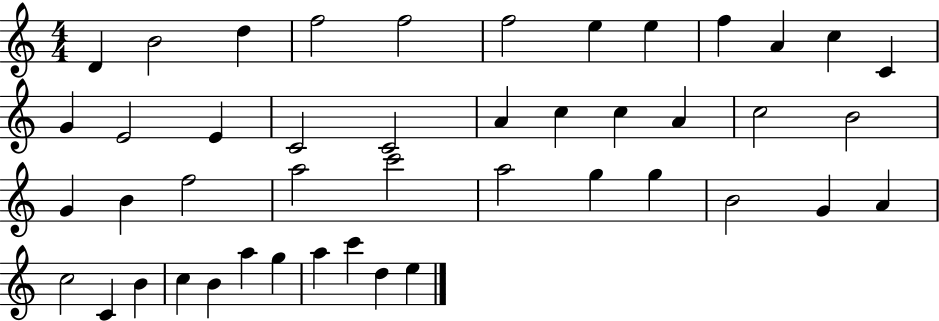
X:1
T:
M:4/4
L:1/8
K:C
D2 B4 d2 | f4 f4 | f4 e2 e2 | f2 A2 c2 C2 |
G2 E4 E2 | C4 C4 | A2 c2 c2 A2 | c4 B4 |
G2 B2 f4 | a4 c'4 | a4 g2 g2 | B4 G2 A2 |
c4 C2 B2 | c2 B2 a2 g2 | a2 c'2 d2 e2 |]